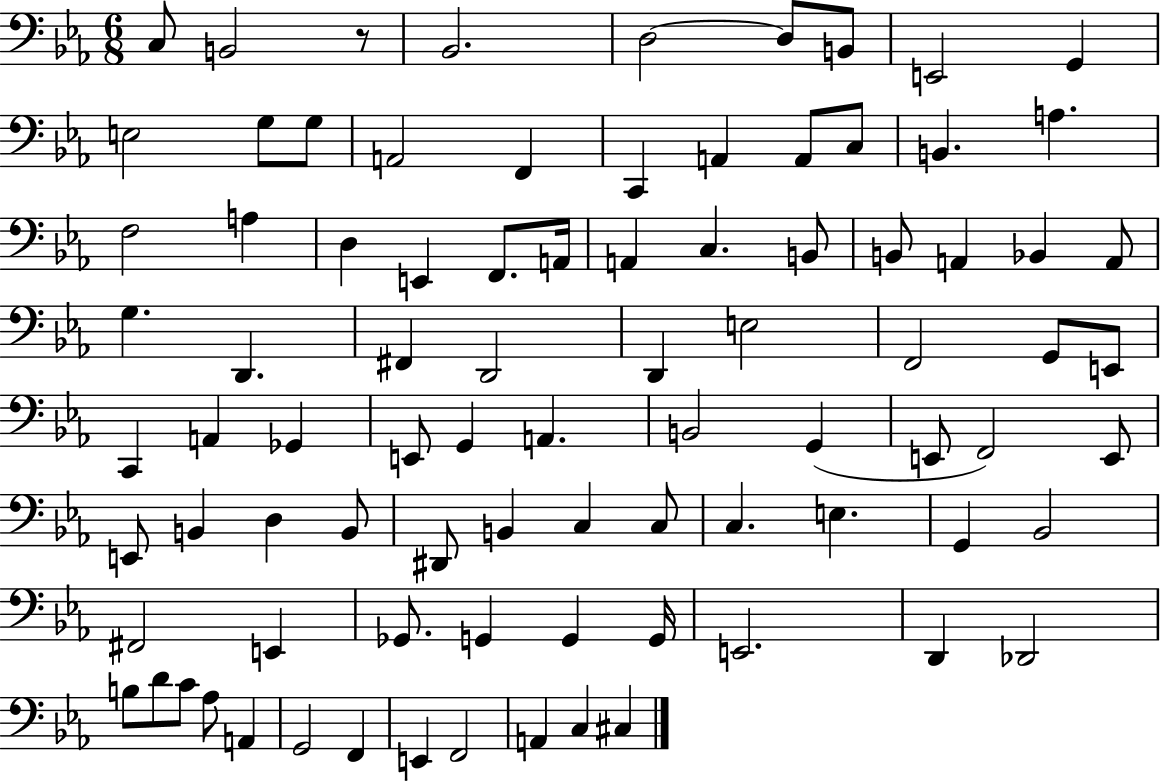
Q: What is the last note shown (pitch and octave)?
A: C#3